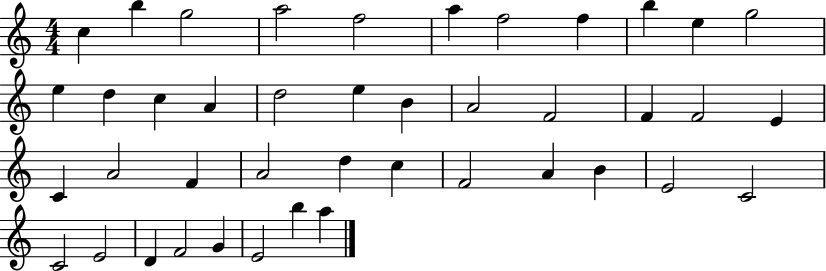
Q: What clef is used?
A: treble